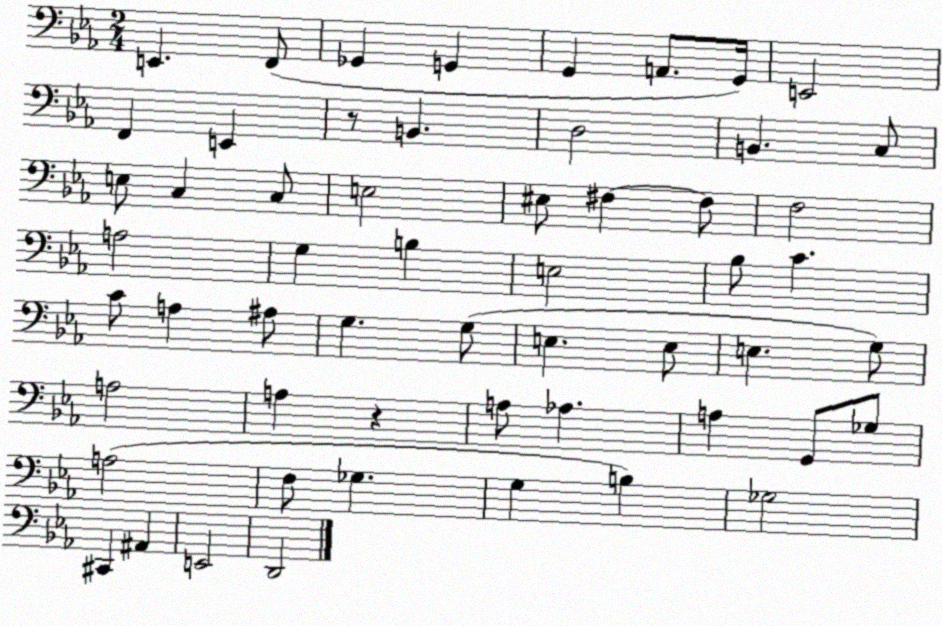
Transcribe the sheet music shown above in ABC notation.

X:1
T:
M:2/4
L:1/8
K:Eb clef=bass
=E,,3 (F,, | _G,,2 =G,,2 | G,,2 =A,,3/2 G,,/2) | =E,,4 |
F,,2 =E,,2 | z =B,,3 | D,4 | =B,,3 C, |
=E, C,2 C, | =E,4 | ^E, ^F,2- ^F, | F,4 |
=A,4 | G,2 =B,2 | =E,4 | B, C3 |
C =A,2 ^A, | G,3 (G, | =E,3 =E, | =E,3 G,) |
=A,4 | =A,2 z2 | =A, _A,3 | =A,2 G,, _G, |
(=A,4 | F, _G,3 | G,2 =B,2) | _G,4 |
^C,,2 ^A,,2 | =E,,4 | D,,4 |]